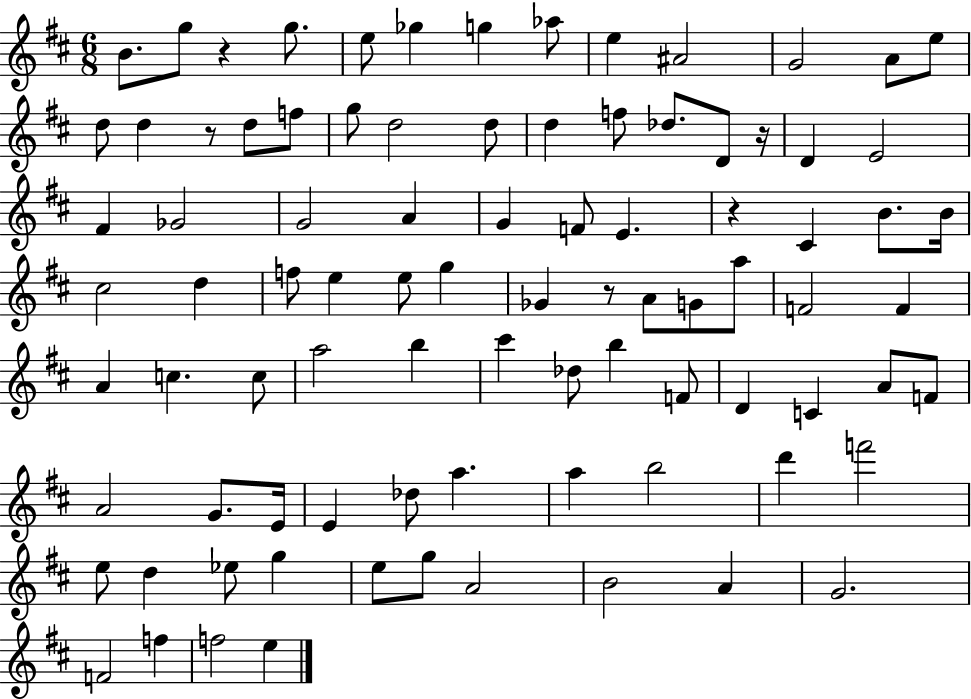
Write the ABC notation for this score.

X:1
T:
M:6/8
L:1/8
K:D
B3/2 g z2 g3/2 | e _g2 =g2 _a | e2 ^A4 | G4 A e |
d d2 z d =f | g d4 d | d2 =f _d3/2 =D z/2 | D2 E4 |
F2 _G4 | G4 A2 | G2 =F E3 | z2 C2 B3/2 B/2 |
c4 d2 | =f e2 e g2 | _G2 z A =G a | =F4 =F2 |
A2 =c3 =c | a4 b2 | c'2 _d b2 =F | D2 =C2 A =F |
A4 G3/2 E/2 | E2 _d a3 | a2 b4 | d'2 =f'4 |
e d2 _e g2 | e g A4 | B4 A2 | G6 |
=F4 =f2 | =f4 e2 |]